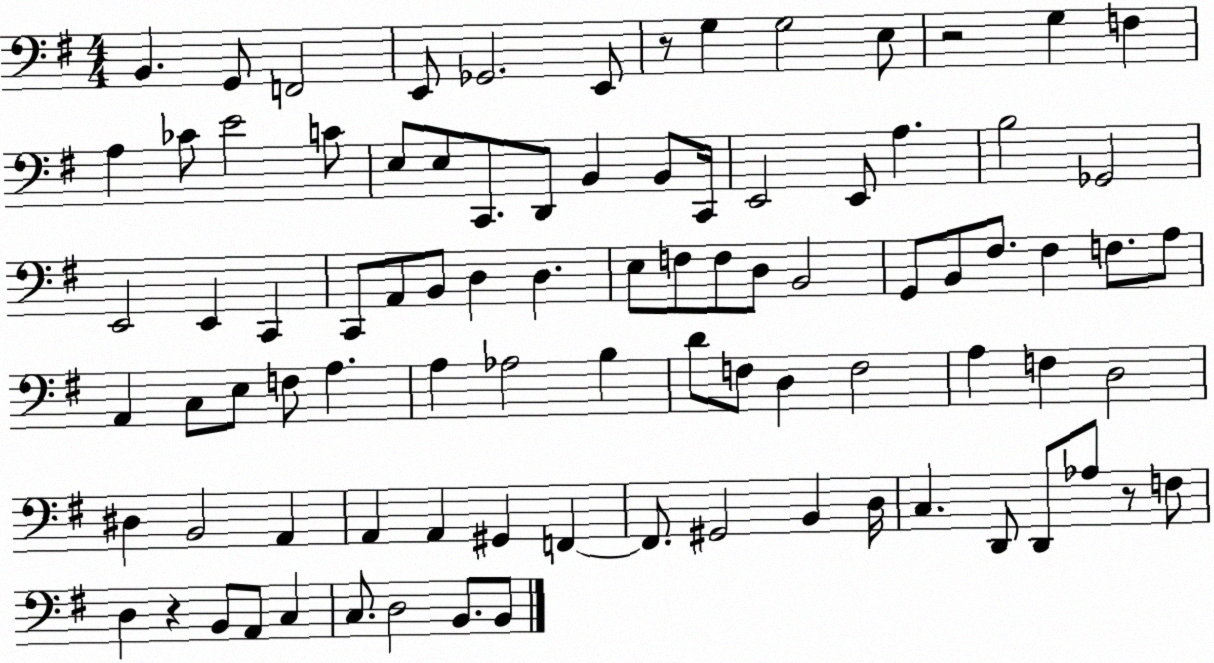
X:1
T:
M:4/4
L:1/8
K:G clef=bass
B,,3 G,, =F,,4 | E,, _G,,6 E,, | z G,2 G,4 E, | z4 G,2 =F,2 |
A,2 _C E4 =C | E, E, C,,3/2 D,, B,,2 B,, C,,/2 | E,,4 E,, A,3 | B,4 _G,,4 |
E,,4 E,,2 C,,2 | C,, A,, B,, D,2 D,3 | E, =F, =F, D, B,,4 | G,, B,, F,3/2 F,2 =F,3/2 A, |
A,,2 C, E, =F, A,3 | A,2 _A,4 B,2 | D =F, D,2 =F,4 | A,2 =F,2 D,4 |
^D,2 B,,4 A,,2 | A,,2 A,,2 ^G,,2 =F,,2- | =F,,3/2 ^G,,4 B,,2 D,/2 | C,3 D,, D,, _A, z =F, |
D,2 z2 B,, A,, C,2 | C,3/2 D,4 B,,3/2 B,, |]